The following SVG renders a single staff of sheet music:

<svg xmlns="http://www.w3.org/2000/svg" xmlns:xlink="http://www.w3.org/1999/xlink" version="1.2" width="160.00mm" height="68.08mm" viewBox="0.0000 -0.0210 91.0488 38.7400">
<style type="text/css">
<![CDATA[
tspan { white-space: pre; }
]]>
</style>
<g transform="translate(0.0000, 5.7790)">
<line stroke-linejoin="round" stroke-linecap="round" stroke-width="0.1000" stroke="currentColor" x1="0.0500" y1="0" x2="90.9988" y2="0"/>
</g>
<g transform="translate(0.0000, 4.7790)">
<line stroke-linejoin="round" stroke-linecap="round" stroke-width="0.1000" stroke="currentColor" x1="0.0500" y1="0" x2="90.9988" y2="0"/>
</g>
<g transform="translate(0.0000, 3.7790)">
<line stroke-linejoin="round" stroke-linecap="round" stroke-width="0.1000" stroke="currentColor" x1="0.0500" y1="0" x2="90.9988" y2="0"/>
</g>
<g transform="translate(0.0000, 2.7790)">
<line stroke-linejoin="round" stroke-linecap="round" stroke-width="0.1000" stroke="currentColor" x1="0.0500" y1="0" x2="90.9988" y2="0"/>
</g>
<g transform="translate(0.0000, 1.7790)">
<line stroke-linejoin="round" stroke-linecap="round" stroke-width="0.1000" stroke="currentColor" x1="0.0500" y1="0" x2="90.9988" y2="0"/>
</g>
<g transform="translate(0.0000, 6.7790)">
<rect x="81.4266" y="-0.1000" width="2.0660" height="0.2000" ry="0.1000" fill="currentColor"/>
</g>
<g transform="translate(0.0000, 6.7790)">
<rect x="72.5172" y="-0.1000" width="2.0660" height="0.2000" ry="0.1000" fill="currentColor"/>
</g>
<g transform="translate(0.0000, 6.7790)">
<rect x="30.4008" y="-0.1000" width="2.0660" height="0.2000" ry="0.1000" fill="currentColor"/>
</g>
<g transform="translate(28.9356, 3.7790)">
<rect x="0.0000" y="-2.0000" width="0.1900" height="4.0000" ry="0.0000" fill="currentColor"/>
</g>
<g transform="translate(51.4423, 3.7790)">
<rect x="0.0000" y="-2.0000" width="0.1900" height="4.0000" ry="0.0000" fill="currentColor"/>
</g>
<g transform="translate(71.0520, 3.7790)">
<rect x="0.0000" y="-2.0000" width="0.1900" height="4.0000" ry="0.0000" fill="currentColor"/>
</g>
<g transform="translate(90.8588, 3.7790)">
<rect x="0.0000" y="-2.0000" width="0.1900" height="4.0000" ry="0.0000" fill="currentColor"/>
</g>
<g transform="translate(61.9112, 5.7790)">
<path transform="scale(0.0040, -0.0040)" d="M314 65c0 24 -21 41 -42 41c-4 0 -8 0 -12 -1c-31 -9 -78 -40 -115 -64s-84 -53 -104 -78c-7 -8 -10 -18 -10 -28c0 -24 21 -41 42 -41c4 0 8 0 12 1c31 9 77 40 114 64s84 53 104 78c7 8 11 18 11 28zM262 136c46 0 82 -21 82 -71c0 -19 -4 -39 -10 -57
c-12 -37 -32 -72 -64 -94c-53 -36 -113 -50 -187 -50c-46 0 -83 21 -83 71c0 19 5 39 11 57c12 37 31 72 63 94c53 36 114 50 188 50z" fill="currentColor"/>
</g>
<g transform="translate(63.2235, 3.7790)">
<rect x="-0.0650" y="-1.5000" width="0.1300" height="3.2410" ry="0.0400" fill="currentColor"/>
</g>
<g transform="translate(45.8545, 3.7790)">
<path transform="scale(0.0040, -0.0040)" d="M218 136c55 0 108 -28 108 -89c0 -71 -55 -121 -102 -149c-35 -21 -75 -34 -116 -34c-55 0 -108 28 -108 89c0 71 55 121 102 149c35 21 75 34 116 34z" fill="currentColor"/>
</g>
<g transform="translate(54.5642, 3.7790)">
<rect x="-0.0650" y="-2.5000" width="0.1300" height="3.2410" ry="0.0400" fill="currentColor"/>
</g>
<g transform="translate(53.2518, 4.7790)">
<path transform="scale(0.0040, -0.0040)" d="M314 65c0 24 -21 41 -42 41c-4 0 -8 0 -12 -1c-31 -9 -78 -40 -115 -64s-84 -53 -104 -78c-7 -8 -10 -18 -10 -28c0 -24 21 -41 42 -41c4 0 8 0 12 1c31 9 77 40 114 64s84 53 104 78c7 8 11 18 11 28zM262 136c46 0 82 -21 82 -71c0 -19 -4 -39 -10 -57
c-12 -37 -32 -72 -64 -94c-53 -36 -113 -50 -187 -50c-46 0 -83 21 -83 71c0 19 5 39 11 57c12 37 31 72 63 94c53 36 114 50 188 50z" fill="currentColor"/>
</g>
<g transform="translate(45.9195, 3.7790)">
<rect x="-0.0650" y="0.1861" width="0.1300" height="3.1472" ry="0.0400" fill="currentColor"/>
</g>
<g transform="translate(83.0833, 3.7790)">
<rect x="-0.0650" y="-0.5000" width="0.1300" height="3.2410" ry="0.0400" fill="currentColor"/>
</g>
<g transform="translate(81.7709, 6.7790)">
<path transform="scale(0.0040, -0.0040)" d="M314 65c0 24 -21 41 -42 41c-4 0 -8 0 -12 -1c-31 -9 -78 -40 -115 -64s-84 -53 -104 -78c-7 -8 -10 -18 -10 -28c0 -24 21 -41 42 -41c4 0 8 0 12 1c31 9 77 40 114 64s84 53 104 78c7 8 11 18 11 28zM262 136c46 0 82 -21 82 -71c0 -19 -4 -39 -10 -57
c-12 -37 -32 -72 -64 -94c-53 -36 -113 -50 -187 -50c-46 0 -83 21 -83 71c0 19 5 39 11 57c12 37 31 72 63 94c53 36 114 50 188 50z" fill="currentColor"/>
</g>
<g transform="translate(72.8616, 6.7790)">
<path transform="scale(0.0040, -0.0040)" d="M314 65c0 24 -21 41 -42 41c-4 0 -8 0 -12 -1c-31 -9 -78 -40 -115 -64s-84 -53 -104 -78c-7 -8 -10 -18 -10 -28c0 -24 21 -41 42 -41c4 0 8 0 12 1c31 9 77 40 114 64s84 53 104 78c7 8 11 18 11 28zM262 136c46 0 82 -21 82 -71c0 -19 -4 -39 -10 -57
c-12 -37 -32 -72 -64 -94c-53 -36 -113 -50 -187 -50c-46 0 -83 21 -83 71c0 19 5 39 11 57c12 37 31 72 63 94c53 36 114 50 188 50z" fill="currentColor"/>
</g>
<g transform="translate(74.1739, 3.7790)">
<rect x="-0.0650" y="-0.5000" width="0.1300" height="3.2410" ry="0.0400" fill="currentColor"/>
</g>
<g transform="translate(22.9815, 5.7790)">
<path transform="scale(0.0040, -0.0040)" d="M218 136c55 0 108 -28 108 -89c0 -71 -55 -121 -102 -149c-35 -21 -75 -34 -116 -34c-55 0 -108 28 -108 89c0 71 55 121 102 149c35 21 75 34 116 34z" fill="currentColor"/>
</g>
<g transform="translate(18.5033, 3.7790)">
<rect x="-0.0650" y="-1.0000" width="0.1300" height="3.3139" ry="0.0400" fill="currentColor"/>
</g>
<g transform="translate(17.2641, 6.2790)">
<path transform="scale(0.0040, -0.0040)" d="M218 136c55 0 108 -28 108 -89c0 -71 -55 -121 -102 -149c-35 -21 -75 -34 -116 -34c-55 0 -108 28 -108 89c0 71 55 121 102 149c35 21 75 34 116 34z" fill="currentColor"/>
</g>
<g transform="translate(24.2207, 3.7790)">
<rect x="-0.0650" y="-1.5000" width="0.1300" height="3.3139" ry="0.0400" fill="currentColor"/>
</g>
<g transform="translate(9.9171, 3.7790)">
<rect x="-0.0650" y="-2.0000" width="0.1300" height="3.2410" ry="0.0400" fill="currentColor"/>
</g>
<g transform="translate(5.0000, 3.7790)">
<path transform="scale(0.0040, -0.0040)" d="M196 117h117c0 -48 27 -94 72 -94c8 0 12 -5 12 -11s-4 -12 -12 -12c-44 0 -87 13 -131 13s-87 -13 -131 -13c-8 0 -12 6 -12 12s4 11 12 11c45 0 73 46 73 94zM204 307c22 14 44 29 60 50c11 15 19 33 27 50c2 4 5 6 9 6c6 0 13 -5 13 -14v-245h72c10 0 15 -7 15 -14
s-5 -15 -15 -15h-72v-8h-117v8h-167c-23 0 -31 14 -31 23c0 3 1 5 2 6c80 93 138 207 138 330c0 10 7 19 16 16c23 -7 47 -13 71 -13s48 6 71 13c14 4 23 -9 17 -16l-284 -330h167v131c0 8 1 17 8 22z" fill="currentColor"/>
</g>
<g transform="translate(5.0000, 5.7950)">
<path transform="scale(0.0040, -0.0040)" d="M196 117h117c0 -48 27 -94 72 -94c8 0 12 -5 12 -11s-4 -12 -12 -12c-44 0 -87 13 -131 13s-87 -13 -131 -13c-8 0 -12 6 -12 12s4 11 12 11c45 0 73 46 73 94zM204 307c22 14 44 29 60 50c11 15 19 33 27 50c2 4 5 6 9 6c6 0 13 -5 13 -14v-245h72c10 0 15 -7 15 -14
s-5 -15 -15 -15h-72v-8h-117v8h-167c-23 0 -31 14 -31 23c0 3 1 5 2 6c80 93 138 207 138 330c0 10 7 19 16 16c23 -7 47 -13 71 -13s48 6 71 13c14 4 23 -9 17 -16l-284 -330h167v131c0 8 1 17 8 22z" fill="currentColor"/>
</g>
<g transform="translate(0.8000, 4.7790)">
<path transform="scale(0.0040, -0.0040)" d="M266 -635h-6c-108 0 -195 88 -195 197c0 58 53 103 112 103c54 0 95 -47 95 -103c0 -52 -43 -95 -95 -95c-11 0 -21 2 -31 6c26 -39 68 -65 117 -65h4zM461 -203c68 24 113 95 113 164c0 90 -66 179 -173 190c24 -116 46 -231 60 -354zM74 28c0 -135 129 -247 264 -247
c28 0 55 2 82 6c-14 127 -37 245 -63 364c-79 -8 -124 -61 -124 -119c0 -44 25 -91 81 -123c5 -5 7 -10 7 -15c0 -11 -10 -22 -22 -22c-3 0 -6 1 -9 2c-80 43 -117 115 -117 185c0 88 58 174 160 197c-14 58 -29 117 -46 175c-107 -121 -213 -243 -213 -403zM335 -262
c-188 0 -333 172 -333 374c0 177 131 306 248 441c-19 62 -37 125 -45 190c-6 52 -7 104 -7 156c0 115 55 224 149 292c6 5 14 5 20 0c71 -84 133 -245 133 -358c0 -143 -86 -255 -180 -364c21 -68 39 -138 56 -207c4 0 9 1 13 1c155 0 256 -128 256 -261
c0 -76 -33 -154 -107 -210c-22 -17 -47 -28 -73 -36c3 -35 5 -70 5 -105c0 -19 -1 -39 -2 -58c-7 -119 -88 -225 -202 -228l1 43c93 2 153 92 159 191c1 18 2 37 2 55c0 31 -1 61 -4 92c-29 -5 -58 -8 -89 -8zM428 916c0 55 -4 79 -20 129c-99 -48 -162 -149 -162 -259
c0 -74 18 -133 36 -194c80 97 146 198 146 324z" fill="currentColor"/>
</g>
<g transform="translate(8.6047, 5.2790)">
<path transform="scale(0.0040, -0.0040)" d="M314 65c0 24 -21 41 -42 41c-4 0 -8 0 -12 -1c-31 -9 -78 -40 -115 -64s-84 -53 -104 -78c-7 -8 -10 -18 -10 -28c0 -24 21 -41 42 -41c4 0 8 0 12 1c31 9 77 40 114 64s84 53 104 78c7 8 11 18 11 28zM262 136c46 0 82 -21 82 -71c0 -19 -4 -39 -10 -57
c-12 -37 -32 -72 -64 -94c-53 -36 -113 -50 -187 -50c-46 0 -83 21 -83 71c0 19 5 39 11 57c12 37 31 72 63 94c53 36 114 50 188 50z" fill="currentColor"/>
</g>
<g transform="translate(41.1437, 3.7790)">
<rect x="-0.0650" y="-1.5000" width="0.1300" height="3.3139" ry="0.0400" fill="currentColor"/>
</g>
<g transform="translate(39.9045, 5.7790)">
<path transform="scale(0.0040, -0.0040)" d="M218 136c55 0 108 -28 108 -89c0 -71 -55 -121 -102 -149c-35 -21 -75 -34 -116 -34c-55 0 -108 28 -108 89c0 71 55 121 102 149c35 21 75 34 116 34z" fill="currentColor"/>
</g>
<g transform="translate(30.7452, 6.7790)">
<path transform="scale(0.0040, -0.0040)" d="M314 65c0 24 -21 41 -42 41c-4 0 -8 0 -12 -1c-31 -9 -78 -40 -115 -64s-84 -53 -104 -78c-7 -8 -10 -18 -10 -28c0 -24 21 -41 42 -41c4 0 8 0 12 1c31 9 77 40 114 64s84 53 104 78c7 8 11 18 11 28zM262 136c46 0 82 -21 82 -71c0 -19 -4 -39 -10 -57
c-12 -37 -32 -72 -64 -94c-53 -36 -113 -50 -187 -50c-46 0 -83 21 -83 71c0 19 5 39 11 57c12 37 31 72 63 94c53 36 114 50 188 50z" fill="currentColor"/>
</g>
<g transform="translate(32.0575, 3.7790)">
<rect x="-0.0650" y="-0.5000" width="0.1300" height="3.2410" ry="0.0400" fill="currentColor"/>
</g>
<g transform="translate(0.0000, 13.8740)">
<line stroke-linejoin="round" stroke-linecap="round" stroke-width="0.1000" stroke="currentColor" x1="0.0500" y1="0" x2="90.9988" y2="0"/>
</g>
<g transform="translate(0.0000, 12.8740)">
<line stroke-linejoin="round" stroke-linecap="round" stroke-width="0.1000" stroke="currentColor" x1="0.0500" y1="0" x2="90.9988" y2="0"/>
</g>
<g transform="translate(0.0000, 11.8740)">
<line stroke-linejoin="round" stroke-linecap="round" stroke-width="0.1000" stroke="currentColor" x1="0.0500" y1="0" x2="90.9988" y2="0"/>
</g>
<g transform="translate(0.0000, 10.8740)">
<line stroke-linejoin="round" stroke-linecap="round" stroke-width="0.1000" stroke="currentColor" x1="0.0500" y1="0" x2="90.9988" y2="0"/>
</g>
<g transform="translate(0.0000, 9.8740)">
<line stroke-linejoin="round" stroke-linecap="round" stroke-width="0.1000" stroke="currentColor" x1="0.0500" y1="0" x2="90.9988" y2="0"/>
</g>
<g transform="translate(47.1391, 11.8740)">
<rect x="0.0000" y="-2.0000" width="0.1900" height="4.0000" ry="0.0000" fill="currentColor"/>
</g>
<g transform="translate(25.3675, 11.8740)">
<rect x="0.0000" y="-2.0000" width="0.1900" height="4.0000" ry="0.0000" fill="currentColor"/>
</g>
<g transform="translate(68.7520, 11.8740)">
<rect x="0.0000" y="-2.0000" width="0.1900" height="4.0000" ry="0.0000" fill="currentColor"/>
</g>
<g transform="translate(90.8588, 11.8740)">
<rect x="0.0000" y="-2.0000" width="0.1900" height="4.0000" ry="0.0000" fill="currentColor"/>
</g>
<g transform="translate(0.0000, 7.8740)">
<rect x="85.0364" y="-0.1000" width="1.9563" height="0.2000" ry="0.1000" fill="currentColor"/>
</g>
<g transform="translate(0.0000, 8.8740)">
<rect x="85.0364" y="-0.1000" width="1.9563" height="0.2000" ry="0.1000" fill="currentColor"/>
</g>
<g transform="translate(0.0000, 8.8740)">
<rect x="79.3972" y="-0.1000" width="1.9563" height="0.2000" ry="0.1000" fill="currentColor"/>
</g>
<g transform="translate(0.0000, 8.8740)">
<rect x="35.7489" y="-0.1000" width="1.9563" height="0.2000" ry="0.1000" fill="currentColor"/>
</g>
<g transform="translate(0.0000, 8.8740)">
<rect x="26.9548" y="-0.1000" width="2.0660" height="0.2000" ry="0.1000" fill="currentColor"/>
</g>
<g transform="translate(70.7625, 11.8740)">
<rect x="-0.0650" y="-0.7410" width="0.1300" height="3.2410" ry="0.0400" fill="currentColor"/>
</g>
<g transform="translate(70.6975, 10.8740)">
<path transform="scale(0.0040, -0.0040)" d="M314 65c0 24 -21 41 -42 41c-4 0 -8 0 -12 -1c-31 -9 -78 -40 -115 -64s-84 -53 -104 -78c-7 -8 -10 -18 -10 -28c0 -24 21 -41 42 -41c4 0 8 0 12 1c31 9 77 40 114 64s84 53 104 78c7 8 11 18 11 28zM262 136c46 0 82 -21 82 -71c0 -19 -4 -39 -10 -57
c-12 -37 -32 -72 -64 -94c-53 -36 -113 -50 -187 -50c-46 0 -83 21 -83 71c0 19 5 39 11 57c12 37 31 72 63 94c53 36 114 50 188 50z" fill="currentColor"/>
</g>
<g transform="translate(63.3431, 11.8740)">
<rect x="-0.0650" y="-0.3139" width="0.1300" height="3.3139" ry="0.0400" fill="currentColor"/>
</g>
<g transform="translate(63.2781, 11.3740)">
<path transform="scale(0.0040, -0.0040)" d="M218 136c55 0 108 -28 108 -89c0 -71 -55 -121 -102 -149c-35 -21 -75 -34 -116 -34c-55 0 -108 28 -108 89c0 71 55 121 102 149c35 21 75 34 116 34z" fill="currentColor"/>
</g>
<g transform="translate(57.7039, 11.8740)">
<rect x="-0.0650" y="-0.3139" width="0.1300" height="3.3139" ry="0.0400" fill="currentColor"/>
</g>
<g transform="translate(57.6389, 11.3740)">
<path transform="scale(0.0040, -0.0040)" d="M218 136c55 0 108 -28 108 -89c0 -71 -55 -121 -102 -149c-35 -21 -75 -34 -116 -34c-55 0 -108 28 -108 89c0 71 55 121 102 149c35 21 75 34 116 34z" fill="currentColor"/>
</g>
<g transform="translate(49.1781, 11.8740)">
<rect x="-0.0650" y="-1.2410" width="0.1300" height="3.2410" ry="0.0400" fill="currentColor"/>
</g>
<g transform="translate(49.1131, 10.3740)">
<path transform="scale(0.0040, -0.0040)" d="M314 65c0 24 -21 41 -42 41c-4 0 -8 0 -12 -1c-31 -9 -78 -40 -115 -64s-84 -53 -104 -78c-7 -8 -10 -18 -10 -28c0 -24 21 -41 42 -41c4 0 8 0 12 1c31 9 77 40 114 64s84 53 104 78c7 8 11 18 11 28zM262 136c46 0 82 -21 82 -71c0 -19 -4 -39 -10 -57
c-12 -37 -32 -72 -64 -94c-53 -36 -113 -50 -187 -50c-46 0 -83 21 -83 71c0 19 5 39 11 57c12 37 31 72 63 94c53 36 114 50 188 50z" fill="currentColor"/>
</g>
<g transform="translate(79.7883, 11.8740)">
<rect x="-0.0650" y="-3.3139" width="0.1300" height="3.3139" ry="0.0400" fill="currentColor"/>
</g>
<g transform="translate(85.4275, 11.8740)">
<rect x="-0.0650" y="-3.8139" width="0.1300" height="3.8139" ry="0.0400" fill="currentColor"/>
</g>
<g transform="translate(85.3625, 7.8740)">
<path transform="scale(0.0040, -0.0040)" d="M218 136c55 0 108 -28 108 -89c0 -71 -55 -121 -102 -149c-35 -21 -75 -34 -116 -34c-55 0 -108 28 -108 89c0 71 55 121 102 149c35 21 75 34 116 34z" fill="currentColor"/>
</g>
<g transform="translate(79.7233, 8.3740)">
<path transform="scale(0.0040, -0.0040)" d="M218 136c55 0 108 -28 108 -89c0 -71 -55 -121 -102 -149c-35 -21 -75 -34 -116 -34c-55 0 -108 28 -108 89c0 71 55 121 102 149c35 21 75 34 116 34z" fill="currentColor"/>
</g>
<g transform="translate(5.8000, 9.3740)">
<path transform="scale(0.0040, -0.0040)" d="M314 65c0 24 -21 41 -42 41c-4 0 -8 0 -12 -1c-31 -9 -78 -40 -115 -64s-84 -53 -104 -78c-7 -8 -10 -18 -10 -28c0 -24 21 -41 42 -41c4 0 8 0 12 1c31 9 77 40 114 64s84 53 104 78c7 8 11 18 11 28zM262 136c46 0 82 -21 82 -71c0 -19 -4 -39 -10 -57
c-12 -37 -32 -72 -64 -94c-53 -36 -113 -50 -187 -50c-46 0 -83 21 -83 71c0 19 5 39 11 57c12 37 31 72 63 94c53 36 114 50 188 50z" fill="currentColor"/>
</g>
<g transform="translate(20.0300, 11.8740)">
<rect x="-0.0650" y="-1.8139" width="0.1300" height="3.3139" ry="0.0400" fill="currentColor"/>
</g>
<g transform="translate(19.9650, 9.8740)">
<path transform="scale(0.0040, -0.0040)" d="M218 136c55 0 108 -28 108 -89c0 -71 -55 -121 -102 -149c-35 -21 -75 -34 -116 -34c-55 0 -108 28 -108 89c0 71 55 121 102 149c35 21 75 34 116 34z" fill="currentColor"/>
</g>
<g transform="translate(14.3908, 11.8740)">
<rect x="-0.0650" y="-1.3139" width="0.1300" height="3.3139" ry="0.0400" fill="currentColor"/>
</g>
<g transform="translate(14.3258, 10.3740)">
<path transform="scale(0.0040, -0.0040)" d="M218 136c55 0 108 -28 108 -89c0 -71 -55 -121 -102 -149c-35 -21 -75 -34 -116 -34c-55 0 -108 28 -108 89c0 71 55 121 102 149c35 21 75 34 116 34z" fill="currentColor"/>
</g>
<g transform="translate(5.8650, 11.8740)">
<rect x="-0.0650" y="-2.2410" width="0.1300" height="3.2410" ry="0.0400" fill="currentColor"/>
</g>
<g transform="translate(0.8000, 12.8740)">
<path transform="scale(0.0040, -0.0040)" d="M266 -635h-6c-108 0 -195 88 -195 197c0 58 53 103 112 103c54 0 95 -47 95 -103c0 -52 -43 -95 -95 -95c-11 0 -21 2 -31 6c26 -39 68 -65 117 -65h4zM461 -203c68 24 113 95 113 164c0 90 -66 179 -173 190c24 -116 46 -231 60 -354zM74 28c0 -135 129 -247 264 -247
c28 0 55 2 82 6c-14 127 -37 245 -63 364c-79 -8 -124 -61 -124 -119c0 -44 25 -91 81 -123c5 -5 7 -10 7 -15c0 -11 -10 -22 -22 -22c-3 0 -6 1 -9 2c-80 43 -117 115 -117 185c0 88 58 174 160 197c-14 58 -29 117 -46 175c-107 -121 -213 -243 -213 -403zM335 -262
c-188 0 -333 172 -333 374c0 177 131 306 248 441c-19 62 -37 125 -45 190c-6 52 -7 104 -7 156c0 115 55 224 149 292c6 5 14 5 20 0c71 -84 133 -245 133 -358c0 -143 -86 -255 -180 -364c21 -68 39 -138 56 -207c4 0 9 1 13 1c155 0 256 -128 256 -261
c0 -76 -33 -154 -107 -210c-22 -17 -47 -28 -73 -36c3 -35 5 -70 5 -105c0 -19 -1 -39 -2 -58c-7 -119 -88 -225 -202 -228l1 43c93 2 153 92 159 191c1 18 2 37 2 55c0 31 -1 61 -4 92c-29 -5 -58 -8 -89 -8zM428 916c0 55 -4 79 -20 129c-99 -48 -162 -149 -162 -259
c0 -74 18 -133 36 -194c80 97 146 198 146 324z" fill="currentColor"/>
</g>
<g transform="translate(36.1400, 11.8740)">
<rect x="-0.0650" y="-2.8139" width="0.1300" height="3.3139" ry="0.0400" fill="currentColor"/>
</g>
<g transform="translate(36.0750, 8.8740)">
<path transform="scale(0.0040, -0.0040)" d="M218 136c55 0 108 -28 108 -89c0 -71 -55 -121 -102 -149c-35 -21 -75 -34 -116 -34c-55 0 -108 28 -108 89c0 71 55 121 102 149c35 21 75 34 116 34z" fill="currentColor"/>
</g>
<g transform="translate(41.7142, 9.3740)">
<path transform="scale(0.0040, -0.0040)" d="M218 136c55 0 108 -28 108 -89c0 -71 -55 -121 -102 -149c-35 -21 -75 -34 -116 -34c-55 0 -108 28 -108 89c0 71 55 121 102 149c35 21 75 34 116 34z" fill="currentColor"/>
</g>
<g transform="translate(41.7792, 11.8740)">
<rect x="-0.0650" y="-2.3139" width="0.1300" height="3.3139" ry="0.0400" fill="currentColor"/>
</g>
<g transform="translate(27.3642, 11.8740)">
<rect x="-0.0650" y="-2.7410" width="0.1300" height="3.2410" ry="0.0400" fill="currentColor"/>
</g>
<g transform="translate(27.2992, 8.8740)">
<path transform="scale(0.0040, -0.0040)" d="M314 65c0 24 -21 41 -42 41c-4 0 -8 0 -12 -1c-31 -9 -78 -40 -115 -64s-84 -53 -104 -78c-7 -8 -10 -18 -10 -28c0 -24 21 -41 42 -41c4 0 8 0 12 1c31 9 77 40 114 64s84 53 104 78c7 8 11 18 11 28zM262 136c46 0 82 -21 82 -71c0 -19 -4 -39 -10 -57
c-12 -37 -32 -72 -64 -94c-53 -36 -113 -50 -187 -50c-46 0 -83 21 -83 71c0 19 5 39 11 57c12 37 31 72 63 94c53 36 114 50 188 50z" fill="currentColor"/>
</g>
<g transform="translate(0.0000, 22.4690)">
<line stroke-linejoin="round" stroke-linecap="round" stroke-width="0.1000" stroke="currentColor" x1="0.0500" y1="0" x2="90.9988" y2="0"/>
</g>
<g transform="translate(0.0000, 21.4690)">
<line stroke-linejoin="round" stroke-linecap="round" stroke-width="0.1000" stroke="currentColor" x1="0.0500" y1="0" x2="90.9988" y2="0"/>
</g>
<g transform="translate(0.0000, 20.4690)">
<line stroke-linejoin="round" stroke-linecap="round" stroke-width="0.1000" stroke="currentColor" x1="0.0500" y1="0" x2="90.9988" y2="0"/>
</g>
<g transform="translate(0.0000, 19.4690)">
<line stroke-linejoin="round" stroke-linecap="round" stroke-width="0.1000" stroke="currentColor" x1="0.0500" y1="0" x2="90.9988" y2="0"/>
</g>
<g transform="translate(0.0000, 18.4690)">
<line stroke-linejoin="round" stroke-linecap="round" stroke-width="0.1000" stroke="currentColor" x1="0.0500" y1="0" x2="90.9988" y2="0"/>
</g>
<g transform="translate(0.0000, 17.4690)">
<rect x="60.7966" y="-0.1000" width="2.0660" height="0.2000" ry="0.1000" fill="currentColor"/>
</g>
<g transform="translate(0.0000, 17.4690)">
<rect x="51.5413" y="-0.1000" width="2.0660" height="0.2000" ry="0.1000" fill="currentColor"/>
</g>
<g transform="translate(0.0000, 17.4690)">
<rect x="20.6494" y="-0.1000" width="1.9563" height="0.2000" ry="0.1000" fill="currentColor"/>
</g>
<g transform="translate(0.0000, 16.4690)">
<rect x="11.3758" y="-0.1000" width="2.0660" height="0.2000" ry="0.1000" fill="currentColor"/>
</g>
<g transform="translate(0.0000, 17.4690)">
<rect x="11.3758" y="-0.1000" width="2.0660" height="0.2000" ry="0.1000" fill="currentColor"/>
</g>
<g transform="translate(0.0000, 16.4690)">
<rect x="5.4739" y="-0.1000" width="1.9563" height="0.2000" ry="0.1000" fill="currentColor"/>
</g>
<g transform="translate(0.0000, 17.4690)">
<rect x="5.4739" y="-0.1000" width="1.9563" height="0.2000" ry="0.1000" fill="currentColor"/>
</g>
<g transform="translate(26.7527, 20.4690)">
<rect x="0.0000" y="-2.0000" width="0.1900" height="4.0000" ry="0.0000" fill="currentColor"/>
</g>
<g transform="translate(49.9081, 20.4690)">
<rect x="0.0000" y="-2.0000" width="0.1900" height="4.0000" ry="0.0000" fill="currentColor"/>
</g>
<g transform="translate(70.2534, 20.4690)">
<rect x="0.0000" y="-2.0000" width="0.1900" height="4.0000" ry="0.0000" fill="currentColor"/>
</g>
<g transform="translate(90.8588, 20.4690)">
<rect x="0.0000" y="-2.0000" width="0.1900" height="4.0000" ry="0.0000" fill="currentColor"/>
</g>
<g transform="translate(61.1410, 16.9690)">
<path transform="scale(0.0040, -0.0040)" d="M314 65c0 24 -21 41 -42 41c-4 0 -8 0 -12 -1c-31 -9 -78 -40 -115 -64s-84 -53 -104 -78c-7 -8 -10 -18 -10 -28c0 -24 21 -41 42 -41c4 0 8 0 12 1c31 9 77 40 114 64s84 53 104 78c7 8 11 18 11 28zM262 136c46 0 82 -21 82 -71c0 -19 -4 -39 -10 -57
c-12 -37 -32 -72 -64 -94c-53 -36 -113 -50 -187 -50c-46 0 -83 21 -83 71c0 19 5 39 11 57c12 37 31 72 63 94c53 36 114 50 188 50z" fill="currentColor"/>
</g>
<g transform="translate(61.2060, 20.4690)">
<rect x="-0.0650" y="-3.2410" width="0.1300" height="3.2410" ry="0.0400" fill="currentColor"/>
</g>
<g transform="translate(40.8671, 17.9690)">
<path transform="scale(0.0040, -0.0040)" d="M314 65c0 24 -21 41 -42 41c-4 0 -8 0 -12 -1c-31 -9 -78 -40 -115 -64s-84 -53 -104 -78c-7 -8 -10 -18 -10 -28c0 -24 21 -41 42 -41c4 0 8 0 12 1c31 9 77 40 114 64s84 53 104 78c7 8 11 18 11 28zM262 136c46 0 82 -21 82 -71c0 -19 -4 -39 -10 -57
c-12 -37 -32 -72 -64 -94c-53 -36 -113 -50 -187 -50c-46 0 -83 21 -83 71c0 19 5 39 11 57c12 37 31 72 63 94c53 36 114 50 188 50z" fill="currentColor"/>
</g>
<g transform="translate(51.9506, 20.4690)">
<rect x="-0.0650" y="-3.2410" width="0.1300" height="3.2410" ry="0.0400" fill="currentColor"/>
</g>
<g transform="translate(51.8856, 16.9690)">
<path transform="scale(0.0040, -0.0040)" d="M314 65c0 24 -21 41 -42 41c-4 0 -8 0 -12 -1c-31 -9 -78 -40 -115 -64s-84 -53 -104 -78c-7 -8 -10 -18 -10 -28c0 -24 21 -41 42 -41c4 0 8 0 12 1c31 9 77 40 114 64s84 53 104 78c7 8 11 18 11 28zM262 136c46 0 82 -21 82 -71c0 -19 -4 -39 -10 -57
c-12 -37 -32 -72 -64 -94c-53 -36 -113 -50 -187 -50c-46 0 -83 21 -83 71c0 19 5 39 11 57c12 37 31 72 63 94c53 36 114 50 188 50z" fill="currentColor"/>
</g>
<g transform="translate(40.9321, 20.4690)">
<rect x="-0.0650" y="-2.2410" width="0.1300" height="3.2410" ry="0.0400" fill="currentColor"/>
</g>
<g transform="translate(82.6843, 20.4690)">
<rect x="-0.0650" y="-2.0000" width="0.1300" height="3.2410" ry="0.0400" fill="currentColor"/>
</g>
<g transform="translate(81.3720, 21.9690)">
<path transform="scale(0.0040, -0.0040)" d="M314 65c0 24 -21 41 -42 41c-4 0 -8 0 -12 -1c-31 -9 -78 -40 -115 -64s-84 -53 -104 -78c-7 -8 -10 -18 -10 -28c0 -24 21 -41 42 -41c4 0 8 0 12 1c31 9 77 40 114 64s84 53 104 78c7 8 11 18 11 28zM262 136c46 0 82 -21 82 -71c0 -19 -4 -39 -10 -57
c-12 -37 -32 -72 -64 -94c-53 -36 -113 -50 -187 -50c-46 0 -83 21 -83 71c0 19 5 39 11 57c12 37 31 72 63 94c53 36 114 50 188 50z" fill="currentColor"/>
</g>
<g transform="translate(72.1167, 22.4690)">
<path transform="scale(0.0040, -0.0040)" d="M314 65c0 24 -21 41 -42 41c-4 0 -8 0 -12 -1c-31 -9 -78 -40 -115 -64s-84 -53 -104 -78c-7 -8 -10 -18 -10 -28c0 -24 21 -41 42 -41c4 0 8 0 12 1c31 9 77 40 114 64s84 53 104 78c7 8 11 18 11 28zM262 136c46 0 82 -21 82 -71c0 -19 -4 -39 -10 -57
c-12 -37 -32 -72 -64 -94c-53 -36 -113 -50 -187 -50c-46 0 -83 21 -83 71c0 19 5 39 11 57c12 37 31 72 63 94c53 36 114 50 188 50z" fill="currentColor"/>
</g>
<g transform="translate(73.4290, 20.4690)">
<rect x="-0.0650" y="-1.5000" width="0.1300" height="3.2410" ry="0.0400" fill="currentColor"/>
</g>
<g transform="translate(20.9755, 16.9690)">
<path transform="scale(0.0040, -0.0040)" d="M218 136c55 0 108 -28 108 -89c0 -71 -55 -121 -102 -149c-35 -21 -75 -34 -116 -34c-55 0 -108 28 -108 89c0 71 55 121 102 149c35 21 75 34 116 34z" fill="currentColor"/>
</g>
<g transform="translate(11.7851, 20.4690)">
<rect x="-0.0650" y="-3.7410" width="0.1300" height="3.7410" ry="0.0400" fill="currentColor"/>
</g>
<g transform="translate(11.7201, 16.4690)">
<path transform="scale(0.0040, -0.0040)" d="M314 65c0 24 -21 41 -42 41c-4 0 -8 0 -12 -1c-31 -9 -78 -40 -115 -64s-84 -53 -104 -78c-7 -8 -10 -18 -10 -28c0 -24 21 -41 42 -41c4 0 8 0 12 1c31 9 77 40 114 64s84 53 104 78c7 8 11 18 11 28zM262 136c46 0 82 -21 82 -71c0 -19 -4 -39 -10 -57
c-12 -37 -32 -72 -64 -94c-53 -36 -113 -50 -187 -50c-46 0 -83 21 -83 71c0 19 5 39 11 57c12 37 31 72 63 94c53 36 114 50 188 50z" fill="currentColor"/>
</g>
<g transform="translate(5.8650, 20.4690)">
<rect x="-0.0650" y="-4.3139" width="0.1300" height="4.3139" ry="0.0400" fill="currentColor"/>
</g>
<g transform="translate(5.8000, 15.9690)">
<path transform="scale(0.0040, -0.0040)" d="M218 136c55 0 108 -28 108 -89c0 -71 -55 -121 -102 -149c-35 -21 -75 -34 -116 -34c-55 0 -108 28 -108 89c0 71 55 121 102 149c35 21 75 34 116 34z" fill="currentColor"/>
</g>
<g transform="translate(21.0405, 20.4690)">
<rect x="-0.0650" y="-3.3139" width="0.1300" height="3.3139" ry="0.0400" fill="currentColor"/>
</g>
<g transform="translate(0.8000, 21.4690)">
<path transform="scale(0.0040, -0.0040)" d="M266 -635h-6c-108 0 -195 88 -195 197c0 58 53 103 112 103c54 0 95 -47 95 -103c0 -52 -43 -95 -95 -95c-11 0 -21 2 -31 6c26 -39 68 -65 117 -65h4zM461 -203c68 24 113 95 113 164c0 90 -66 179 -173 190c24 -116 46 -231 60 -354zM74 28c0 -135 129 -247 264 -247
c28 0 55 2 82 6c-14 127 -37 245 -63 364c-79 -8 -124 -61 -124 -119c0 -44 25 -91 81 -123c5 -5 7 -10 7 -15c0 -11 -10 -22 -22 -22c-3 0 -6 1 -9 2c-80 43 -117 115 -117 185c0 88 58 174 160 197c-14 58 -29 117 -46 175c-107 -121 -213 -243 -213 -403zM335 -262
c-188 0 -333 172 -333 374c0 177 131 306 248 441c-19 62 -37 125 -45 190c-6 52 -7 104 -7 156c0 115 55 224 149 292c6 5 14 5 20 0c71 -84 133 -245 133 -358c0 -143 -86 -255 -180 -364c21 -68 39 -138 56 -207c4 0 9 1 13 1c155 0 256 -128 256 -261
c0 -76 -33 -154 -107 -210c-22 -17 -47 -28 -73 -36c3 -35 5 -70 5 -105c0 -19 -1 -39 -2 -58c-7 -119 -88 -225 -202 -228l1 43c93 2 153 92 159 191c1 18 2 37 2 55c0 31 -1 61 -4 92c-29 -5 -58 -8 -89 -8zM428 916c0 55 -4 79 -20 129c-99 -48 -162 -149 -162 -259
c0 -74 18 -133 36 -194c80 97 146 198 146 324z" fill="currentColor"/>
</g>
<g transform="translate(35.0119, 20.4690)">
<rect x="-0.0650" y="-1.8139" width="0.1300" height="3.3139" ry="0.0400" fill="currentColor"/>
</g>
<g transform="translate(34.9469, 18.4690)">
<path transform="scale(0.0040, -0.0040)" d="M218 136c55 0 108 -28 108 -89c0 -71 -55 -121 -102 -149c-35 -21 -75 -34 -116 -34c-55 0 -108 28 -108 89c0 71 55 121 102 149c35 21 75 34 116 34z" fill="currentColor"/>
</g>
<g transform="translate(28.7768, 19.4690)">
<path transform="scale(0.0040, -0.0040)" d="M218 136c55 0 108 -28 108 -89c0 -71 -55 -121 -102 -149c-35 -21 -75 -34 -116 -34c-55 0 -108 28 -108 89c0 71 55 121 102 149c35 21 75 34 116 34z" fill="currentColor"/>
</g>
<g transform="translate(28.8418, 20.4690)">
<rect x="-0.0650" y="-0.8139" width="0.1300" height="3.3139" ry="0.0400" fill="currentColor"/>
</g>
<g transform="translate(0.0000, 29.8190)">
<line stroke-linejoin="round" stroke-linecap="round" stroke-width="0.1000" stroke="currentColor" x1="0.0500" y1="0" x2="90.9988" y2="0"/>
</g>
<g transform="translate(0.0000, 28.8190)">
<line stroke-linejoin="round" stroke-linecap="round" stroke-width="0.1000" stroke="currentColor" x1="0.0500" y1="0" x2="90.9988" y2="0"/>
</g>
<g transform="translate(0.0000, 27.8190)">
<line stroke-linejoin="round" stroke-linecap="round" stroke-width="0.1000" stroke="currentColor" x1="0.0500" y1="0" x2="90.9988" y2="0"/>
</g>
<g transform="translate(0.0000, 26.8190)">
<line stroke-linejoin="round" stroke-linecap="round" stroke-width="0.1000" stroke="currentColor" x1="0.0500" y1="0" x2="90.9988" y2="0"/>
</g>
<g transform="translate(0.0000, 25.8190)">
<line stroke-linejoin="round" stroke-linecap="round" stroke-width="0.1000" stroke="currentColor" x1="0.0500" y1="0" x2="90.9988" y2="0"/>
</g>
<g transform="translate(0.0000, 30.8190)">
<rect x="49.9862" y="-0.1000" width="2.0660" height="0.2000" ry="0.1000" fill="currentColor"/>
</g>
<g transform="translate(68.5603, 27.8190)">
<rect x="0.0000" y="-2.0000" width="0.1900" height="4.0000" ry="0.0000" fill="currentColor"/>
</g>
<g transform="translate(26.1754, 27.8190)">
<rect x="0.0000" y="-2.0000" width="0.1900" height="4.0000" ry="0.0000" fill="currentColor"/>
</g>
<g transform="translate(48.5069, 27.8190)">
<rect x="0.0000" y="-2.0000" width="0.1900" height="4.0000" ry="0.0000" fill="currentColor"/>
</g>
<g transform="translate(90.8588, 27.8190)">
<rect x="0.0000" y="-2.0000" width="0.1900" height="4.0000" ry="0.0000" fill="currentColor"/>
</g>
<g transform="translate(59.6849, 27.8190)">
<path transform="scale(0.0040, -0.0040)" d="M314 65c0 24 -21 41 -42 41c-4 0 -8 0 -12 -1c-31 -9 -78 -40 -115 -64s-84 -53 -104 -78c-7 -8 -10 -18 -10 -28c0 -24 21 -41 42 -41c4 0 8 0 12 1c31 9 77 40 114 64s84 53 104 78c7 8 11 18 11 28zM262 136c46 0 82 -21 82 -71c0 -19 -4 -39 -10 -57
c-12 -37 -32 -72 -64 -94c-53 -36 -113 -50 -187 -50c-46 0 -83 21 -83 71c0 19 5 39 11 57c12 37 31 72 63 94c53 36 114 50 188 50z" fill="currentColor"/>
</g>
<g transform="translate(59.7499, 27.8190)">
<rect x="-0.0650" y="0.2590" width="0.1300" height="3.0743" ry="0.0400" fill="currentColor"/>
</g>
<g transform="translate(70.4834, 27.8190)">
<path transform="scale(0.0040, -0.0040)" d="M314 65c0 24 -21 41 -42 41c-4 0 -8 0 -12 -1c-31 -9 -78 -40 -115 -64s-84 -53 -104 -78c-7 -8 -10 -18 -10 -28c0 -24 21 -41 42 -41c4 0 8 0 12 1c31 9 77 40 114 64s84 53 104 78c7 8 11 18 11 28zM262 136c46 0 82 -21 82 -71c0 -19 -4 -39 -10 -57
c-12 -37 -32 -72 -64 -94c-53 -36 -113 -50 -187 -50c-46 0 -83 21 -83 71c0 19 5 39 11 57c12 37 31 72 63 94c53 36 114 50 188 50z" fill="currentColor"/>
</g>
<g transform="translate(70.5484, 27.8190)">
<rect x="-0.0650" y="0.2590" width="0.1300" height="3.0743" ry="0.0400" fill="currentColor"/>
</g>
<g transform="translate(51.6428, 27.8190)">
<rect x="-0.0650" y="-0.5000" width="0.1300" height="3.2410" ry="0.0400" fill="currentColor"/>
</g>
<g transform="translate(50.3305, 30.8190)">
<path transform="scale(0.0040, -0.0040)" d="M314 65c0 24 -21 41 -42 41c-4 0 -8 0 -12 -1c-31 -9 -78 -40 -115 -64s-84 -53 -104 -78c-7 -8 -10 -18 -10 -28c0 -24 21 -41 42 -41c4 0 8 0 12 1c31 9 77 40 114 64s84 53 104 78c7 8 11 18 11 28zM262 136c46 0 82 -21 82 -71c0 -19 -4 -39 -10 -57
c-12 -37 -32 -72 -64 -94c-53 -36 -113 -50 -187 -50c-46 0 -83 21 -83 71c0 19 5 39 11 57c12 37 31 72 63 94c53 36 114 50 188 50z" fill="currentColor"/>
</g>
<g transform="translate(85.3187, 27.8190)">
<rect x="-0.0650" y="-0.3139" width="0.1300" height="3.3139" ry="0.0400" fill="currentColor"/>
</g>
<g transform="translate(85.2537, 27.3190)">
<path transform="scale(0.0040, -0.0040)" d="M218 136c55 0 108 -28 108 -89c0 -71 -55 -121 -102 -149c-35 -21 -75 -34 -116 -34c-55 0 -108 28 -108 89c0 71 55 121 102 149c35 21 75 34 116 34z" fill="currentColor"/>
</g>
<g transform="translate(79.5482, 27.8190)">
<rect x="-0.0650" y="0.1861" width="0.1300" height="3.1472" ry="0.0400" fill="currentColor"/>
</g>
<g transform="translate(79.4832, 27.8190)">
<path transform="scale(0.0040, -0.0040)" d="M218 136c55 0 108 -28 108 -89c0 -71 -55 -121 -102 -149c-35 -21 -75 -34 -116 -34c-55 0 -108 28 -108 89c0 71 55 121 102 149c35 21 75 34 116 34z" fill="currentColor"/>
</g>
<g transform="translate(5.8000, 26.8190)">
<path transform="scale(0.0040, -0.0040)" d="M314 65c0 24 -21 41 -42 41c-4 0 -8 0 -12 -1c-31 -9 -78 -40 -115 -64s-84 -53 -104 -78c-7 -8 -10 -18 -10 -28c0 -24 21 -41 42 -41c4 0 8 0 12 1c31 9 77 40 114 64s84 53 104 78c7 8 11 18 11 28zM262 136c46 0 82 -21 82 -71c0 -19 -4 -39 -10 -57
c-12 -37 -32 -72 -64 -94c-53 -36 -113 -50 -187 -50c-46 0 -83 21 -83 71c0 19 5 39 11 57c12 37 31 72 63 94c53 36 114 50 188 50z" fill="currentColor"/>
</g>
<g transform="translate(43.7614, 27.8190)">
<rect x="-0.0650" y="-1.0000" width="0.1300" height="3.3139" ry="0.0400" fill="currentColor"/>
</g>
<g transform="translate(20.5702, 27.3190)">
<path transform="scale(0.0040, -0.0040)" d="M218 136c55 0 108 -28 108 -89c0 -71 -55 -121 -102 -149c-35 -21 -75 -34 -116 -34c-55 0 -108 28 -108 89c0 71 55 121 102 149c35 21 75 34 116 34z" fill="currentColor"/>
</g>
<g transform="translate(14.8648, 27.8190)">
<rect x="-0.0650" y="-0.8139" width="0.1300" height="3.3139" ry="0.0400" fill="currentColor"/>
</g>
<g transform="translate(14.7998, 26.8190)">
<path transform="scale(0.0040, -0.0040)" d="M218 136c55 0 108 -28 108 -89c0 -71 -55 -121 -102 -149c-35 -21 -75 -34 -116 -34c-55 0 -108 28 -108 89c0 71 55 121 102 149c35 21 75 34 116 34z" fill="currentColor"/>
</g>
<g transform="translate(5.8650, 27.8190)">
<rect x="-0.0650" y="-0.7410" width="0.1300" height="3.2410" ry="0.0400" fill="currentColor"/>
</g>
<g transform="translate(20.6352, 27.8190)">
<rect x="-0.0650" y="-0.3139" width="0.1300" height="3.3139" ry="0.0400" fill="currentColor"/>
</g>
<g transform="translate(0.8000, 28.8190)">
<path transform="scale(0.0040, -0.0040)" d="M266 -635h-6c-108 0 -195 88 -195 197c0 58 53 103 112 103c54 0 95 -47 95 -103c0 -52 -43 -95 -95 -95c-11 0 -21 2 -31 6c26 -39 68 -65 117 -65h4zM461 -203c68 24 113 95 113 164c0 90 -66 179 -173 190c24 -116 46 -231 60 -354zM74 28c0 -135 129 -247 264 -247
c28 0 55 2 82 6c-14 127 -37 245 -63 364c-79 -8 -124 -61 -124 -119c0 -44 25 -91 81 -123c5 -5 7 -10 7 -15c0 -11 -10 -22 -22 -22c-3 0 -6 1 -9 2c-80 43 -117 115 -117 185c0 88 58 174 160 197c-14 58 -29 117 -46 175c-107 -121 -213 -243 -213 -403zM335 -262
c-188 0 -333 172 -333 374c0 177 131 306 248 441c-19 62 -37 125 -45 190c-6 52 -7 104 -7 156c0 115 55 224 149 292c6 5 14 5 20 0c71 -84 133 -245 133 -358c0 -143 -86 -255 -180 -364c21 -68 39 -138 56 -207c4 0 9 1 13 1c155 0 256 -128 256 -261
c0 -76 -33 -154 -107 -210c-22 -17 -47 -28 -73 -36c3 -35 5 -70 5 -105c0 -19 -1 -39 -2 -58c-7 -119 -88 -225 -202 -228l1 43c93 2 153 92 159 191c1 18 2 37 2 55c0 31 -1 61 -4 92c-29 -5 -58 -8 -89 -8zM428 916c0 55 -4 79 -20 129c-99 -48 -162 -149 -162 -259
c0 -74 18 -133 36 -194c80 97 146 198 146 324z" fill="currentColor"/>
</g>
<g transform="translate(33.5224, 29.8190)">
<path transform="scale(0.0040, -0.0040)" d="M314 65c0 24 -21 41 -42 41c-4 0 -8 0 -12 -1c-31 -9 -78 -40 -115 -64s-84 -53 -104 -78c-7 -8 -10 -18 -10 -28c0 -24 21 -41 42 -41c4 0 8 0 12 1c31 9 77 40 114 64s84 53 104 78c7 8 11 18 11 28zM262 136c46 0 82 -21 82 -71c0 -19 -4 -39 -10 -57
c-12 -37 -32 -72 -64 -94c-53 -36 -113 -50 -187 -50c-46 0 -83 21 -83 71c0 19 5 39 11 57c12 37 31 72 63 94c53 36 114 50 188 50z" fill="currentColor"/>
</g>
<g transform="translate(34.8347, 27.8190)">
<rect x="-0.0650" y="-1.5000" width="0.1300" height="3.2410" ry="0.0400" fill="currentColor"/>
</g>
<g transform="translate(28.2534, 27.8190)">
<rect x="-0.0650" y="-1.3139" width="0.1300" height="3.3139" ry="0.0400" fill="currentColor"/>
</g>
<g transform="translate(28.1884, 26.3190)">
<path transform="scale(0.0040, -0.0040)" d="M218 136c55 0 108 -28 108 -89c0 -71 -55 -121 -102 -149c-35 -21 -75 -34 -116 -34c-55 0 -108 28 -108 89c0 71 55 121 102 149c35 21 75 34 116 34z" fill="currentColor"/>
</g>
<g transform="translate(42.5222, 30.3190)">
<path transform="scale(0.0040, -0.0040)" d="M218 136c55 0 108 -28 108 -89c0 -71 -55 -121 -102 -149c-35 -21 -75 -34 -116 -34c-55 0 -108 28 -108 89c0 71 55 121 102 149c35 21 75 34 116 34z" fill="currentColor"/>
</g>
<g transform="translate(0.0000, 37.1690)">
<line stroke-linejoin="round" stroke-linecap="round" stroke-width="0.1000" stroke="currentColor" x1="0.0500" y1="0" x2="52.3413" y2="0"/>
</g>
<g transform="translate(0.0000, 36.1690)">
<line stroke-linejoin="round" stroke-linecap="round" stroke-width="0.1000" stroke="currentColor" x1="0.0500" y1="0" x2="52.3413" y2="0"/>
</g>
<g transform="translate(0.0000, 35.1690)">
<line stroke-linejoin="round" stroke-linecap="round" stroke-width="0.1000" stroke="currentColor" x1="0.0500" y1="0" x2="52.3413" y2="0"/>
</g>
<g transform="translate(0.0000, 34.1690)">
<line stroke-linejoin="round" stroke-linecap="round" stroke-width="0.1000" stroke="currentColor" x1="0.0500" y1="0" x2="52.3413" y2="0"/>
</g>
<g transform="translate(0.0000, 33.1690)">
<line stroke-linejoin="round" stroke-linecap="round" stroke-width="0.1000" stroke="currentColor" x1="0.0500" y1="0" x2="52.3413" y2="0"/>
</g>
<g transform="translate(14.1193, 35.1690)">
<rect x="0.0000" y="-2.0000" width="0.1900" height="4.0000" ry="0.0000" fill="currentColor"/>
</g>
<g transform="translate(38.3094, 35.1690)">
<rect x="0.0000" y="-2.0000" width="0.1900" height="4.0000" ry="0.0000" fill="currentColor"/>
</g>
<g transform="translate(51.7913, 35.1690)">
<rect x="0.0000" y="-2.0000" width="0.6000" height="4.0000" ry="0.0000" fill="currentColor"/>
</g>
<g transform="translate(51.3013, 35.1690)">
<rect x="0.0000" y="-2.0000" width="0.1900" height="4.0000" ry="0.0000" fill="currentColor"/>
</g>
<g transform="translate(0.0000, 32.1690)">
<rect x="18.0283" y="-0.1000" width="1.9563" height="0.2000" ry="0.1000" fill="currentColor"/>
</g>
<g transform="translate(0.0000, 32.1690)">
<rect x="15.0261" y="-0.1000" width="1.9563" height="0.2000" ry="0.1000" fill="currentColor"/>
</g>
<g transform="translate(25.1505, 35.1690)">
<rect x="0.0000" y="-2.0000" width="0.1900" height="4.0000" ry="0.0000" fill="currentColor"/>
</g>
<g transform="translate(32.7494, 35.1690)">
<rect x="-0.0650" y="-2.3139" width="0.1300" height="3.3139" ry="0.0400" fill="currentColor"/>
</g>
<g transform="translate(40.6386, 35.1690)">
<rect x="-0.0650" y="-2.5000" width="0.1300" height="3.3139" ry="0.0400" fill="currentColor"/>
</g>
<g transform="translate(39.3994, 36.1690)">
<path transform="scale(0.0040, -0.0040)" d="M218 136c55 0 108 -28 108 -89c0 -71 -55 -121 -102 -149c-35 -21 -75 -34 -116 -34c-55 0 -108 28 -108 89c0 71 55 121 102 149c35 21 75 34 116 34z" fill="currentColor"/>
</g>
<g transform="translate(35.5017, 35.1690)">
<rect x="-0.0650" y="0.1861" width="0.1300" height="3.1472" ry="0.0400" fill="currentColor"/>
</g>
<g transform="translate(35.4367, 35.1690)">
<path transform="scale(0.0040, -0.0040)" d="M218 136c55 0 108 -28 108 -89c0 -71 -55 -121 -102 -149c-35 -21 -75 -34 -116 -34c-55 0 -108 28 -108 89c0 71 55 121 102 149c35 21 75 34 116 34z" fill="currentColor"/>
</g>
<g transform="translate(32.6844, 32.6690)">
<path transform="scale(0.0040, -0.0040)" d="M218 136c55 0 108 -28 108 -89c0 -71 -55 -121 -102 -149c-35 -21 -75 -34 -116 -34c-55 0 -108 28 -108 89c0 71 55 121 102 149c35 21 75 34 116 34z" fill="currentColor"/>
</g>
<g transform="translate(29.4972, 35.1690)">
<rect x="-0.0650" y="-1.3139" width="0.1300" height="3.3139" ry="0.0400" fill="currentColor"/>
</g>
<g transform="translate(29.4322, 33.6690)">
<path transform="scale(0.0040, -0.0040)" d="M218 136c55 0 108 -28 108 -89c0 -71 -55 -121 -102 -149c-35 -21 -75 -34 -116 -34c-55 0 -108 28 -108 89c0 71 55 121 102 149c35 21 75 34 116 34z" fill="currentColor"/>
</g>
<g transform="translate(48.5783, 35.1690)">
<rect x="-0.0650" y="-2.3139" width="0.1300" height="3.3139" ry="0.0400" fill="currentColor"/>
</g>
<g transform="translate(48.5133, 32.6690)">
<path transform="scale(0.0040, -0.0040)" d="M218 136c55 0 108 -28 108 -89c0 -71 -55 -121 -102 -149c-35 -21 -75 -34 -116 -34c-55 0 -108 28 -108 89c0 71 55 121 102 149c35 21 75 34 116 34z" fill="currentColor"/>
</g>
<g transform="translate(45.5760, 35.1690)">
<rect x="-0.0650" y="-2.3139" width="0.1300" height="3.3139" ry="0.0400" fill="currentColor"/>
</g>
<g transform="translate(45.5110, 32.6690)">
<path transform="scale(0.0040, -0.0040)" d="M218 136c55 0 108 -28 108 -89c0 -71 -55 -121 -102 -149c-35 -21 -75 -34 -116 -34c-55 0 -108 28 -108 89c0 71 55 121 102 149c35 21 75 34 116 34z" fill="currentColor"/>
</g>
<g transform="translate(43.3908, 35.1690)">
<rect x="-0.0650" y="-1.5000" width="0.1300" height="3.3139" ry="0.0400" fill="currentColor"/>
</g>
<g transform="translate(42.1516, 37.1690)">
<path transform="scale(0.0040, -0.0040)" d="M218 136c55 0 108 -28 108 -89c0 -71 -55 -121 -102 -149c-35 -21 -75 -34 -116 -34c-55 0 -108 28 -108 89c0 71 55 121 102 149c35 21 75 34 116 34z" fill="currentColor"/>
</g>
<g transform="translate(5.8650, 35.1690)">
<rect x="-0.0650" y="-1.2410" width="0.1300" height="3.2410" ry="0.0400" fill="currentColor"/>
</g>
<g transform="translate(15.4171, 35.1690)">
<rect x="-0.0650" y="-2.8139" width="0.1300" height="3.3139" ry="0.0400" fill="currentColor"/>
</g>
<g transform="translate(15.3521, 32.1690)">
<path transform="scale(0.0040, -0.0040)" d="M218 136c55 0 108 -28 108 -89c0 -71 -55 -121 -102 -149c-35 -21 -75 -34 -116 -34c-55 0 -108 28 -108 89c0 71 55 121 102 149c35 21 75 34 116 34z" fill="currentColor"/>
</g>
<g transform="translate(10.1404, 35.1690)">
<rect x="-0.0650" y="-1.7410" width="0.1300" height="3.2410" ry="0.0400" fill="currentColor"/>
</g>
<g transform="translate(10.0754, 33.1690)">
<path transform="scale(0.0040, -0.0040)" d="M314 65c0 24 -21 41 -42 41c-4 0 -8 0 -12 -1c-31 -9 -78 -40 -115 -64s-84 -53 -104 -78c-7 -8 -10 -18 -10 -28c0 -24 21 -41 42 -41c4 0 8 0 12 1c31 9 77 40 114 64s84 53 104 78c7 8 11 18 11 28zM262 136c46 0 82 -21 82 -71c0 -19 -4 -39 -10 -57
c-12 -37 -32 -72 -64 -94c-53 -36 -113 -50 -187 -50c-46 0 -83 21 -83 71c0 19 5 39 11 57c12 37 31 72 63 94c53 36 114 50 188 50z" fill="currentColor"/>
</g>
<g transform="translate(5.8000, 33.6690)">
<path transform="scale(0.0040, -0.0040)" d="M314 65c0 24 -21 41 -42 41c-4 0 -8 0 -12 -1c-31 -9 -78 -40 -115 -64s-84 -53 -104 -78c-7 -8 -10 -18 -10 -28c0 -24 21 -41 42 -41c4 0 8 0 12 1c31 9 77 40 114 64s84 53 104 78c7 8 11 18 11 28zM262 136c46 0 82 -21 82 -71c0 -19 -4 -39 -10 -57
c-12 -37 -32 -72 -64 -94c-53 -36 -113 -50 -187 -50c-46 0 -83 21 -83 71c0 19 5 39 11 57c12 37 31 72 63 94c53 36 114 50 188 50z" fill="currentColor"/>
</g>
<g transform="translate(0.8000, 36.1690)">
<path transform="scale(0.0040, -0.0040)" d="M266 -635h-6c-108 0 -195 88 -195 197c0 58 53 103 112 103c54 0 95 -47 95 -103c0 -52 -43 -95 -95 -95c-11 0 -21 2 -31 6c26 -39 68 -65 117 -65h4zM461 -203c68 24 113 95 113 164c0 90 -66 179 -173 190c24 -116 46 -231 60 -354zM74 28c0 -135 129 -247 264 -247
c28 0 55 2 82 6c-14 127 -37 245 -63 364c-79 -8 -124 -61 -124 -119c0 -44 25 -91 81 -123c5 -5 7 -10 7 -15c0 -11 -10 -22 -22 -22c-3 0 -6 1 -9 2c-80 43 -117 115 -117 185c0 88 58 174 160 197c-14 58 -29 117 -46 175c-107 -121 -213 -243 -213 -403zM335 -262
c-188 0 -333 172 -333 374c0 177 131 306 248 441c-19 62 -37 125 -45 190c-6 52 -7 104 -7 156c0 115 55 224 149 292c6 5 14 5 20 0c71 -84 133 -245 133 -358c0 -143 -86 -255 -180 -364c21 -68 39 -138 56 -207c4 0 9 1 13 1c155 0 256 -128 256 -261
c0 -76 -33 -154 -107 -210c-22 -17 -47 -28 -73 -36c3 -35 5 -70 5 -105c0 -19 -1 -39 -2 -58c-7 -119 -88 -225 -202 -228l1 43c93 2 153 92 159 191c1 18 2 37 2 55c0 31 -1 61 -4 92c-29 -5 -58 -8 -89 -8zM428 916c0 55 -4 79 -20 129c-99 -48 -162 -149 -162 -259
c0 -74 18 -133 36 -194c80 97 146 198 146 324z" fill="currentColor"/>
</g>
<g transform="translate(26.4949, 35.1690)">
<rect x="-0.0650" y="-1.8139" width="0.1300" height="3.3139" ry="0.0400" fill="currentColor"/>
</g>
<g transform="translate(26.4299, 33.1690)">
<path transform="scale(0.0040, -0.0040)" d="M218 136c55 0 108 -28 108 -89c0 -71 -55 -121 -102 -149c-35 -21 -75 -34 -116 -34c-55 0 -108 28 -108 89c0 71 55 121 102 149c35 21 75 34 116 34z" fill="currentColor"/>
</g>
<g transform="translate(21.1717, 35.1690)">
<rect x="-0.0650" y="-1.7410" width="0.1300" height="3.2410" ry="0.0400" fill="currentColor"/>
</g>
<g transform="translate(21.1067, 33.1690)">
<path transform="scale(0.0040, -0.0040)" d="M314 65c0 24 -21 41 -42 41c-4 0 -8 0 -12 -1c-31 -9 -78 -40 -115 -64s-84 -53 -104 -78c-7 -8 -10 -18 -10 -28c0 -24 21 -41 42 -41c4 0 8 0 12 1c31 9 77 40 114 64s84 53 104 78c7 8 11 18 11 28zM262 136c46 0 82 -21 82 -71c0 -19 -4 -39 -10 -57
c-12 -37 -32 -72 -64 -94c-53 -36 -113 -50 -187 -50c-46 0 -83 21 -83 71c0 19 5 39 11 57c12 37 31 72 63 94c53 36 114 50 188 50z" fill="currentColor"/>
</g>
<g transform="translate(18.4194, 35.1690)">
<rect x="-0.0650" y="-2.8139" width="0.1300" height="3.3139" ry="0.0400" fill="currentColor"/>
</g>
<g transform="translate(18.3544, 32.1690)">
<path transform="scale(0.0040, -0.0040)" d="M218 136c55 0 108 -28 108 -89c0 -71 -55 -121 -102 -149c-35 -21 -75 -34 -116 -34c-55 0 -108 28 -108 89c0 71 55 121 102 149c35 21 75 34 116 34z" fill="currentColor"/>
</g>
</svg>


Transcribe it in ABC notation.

X:1
T:
M:4/4
L:1/8
K:C
F4 D2 E2 | C4 E2 B2 | G4 E4 | C4 C4 |
g4 e2 f2 | a4 a2 g2 | e4 c2 c2 | d4 b2 c'2 |
d'2 c'4 b2 | d2 f2 g4 | b4 b4 | E4 F4 |
d4 d2 c2 | e2 E4 D2 | C4 B4 | B4 B2 c2 |
e4 f4 | a2 a2 f4 | f2 e2 g2 B2 | G2 E2 g2 g2 |]